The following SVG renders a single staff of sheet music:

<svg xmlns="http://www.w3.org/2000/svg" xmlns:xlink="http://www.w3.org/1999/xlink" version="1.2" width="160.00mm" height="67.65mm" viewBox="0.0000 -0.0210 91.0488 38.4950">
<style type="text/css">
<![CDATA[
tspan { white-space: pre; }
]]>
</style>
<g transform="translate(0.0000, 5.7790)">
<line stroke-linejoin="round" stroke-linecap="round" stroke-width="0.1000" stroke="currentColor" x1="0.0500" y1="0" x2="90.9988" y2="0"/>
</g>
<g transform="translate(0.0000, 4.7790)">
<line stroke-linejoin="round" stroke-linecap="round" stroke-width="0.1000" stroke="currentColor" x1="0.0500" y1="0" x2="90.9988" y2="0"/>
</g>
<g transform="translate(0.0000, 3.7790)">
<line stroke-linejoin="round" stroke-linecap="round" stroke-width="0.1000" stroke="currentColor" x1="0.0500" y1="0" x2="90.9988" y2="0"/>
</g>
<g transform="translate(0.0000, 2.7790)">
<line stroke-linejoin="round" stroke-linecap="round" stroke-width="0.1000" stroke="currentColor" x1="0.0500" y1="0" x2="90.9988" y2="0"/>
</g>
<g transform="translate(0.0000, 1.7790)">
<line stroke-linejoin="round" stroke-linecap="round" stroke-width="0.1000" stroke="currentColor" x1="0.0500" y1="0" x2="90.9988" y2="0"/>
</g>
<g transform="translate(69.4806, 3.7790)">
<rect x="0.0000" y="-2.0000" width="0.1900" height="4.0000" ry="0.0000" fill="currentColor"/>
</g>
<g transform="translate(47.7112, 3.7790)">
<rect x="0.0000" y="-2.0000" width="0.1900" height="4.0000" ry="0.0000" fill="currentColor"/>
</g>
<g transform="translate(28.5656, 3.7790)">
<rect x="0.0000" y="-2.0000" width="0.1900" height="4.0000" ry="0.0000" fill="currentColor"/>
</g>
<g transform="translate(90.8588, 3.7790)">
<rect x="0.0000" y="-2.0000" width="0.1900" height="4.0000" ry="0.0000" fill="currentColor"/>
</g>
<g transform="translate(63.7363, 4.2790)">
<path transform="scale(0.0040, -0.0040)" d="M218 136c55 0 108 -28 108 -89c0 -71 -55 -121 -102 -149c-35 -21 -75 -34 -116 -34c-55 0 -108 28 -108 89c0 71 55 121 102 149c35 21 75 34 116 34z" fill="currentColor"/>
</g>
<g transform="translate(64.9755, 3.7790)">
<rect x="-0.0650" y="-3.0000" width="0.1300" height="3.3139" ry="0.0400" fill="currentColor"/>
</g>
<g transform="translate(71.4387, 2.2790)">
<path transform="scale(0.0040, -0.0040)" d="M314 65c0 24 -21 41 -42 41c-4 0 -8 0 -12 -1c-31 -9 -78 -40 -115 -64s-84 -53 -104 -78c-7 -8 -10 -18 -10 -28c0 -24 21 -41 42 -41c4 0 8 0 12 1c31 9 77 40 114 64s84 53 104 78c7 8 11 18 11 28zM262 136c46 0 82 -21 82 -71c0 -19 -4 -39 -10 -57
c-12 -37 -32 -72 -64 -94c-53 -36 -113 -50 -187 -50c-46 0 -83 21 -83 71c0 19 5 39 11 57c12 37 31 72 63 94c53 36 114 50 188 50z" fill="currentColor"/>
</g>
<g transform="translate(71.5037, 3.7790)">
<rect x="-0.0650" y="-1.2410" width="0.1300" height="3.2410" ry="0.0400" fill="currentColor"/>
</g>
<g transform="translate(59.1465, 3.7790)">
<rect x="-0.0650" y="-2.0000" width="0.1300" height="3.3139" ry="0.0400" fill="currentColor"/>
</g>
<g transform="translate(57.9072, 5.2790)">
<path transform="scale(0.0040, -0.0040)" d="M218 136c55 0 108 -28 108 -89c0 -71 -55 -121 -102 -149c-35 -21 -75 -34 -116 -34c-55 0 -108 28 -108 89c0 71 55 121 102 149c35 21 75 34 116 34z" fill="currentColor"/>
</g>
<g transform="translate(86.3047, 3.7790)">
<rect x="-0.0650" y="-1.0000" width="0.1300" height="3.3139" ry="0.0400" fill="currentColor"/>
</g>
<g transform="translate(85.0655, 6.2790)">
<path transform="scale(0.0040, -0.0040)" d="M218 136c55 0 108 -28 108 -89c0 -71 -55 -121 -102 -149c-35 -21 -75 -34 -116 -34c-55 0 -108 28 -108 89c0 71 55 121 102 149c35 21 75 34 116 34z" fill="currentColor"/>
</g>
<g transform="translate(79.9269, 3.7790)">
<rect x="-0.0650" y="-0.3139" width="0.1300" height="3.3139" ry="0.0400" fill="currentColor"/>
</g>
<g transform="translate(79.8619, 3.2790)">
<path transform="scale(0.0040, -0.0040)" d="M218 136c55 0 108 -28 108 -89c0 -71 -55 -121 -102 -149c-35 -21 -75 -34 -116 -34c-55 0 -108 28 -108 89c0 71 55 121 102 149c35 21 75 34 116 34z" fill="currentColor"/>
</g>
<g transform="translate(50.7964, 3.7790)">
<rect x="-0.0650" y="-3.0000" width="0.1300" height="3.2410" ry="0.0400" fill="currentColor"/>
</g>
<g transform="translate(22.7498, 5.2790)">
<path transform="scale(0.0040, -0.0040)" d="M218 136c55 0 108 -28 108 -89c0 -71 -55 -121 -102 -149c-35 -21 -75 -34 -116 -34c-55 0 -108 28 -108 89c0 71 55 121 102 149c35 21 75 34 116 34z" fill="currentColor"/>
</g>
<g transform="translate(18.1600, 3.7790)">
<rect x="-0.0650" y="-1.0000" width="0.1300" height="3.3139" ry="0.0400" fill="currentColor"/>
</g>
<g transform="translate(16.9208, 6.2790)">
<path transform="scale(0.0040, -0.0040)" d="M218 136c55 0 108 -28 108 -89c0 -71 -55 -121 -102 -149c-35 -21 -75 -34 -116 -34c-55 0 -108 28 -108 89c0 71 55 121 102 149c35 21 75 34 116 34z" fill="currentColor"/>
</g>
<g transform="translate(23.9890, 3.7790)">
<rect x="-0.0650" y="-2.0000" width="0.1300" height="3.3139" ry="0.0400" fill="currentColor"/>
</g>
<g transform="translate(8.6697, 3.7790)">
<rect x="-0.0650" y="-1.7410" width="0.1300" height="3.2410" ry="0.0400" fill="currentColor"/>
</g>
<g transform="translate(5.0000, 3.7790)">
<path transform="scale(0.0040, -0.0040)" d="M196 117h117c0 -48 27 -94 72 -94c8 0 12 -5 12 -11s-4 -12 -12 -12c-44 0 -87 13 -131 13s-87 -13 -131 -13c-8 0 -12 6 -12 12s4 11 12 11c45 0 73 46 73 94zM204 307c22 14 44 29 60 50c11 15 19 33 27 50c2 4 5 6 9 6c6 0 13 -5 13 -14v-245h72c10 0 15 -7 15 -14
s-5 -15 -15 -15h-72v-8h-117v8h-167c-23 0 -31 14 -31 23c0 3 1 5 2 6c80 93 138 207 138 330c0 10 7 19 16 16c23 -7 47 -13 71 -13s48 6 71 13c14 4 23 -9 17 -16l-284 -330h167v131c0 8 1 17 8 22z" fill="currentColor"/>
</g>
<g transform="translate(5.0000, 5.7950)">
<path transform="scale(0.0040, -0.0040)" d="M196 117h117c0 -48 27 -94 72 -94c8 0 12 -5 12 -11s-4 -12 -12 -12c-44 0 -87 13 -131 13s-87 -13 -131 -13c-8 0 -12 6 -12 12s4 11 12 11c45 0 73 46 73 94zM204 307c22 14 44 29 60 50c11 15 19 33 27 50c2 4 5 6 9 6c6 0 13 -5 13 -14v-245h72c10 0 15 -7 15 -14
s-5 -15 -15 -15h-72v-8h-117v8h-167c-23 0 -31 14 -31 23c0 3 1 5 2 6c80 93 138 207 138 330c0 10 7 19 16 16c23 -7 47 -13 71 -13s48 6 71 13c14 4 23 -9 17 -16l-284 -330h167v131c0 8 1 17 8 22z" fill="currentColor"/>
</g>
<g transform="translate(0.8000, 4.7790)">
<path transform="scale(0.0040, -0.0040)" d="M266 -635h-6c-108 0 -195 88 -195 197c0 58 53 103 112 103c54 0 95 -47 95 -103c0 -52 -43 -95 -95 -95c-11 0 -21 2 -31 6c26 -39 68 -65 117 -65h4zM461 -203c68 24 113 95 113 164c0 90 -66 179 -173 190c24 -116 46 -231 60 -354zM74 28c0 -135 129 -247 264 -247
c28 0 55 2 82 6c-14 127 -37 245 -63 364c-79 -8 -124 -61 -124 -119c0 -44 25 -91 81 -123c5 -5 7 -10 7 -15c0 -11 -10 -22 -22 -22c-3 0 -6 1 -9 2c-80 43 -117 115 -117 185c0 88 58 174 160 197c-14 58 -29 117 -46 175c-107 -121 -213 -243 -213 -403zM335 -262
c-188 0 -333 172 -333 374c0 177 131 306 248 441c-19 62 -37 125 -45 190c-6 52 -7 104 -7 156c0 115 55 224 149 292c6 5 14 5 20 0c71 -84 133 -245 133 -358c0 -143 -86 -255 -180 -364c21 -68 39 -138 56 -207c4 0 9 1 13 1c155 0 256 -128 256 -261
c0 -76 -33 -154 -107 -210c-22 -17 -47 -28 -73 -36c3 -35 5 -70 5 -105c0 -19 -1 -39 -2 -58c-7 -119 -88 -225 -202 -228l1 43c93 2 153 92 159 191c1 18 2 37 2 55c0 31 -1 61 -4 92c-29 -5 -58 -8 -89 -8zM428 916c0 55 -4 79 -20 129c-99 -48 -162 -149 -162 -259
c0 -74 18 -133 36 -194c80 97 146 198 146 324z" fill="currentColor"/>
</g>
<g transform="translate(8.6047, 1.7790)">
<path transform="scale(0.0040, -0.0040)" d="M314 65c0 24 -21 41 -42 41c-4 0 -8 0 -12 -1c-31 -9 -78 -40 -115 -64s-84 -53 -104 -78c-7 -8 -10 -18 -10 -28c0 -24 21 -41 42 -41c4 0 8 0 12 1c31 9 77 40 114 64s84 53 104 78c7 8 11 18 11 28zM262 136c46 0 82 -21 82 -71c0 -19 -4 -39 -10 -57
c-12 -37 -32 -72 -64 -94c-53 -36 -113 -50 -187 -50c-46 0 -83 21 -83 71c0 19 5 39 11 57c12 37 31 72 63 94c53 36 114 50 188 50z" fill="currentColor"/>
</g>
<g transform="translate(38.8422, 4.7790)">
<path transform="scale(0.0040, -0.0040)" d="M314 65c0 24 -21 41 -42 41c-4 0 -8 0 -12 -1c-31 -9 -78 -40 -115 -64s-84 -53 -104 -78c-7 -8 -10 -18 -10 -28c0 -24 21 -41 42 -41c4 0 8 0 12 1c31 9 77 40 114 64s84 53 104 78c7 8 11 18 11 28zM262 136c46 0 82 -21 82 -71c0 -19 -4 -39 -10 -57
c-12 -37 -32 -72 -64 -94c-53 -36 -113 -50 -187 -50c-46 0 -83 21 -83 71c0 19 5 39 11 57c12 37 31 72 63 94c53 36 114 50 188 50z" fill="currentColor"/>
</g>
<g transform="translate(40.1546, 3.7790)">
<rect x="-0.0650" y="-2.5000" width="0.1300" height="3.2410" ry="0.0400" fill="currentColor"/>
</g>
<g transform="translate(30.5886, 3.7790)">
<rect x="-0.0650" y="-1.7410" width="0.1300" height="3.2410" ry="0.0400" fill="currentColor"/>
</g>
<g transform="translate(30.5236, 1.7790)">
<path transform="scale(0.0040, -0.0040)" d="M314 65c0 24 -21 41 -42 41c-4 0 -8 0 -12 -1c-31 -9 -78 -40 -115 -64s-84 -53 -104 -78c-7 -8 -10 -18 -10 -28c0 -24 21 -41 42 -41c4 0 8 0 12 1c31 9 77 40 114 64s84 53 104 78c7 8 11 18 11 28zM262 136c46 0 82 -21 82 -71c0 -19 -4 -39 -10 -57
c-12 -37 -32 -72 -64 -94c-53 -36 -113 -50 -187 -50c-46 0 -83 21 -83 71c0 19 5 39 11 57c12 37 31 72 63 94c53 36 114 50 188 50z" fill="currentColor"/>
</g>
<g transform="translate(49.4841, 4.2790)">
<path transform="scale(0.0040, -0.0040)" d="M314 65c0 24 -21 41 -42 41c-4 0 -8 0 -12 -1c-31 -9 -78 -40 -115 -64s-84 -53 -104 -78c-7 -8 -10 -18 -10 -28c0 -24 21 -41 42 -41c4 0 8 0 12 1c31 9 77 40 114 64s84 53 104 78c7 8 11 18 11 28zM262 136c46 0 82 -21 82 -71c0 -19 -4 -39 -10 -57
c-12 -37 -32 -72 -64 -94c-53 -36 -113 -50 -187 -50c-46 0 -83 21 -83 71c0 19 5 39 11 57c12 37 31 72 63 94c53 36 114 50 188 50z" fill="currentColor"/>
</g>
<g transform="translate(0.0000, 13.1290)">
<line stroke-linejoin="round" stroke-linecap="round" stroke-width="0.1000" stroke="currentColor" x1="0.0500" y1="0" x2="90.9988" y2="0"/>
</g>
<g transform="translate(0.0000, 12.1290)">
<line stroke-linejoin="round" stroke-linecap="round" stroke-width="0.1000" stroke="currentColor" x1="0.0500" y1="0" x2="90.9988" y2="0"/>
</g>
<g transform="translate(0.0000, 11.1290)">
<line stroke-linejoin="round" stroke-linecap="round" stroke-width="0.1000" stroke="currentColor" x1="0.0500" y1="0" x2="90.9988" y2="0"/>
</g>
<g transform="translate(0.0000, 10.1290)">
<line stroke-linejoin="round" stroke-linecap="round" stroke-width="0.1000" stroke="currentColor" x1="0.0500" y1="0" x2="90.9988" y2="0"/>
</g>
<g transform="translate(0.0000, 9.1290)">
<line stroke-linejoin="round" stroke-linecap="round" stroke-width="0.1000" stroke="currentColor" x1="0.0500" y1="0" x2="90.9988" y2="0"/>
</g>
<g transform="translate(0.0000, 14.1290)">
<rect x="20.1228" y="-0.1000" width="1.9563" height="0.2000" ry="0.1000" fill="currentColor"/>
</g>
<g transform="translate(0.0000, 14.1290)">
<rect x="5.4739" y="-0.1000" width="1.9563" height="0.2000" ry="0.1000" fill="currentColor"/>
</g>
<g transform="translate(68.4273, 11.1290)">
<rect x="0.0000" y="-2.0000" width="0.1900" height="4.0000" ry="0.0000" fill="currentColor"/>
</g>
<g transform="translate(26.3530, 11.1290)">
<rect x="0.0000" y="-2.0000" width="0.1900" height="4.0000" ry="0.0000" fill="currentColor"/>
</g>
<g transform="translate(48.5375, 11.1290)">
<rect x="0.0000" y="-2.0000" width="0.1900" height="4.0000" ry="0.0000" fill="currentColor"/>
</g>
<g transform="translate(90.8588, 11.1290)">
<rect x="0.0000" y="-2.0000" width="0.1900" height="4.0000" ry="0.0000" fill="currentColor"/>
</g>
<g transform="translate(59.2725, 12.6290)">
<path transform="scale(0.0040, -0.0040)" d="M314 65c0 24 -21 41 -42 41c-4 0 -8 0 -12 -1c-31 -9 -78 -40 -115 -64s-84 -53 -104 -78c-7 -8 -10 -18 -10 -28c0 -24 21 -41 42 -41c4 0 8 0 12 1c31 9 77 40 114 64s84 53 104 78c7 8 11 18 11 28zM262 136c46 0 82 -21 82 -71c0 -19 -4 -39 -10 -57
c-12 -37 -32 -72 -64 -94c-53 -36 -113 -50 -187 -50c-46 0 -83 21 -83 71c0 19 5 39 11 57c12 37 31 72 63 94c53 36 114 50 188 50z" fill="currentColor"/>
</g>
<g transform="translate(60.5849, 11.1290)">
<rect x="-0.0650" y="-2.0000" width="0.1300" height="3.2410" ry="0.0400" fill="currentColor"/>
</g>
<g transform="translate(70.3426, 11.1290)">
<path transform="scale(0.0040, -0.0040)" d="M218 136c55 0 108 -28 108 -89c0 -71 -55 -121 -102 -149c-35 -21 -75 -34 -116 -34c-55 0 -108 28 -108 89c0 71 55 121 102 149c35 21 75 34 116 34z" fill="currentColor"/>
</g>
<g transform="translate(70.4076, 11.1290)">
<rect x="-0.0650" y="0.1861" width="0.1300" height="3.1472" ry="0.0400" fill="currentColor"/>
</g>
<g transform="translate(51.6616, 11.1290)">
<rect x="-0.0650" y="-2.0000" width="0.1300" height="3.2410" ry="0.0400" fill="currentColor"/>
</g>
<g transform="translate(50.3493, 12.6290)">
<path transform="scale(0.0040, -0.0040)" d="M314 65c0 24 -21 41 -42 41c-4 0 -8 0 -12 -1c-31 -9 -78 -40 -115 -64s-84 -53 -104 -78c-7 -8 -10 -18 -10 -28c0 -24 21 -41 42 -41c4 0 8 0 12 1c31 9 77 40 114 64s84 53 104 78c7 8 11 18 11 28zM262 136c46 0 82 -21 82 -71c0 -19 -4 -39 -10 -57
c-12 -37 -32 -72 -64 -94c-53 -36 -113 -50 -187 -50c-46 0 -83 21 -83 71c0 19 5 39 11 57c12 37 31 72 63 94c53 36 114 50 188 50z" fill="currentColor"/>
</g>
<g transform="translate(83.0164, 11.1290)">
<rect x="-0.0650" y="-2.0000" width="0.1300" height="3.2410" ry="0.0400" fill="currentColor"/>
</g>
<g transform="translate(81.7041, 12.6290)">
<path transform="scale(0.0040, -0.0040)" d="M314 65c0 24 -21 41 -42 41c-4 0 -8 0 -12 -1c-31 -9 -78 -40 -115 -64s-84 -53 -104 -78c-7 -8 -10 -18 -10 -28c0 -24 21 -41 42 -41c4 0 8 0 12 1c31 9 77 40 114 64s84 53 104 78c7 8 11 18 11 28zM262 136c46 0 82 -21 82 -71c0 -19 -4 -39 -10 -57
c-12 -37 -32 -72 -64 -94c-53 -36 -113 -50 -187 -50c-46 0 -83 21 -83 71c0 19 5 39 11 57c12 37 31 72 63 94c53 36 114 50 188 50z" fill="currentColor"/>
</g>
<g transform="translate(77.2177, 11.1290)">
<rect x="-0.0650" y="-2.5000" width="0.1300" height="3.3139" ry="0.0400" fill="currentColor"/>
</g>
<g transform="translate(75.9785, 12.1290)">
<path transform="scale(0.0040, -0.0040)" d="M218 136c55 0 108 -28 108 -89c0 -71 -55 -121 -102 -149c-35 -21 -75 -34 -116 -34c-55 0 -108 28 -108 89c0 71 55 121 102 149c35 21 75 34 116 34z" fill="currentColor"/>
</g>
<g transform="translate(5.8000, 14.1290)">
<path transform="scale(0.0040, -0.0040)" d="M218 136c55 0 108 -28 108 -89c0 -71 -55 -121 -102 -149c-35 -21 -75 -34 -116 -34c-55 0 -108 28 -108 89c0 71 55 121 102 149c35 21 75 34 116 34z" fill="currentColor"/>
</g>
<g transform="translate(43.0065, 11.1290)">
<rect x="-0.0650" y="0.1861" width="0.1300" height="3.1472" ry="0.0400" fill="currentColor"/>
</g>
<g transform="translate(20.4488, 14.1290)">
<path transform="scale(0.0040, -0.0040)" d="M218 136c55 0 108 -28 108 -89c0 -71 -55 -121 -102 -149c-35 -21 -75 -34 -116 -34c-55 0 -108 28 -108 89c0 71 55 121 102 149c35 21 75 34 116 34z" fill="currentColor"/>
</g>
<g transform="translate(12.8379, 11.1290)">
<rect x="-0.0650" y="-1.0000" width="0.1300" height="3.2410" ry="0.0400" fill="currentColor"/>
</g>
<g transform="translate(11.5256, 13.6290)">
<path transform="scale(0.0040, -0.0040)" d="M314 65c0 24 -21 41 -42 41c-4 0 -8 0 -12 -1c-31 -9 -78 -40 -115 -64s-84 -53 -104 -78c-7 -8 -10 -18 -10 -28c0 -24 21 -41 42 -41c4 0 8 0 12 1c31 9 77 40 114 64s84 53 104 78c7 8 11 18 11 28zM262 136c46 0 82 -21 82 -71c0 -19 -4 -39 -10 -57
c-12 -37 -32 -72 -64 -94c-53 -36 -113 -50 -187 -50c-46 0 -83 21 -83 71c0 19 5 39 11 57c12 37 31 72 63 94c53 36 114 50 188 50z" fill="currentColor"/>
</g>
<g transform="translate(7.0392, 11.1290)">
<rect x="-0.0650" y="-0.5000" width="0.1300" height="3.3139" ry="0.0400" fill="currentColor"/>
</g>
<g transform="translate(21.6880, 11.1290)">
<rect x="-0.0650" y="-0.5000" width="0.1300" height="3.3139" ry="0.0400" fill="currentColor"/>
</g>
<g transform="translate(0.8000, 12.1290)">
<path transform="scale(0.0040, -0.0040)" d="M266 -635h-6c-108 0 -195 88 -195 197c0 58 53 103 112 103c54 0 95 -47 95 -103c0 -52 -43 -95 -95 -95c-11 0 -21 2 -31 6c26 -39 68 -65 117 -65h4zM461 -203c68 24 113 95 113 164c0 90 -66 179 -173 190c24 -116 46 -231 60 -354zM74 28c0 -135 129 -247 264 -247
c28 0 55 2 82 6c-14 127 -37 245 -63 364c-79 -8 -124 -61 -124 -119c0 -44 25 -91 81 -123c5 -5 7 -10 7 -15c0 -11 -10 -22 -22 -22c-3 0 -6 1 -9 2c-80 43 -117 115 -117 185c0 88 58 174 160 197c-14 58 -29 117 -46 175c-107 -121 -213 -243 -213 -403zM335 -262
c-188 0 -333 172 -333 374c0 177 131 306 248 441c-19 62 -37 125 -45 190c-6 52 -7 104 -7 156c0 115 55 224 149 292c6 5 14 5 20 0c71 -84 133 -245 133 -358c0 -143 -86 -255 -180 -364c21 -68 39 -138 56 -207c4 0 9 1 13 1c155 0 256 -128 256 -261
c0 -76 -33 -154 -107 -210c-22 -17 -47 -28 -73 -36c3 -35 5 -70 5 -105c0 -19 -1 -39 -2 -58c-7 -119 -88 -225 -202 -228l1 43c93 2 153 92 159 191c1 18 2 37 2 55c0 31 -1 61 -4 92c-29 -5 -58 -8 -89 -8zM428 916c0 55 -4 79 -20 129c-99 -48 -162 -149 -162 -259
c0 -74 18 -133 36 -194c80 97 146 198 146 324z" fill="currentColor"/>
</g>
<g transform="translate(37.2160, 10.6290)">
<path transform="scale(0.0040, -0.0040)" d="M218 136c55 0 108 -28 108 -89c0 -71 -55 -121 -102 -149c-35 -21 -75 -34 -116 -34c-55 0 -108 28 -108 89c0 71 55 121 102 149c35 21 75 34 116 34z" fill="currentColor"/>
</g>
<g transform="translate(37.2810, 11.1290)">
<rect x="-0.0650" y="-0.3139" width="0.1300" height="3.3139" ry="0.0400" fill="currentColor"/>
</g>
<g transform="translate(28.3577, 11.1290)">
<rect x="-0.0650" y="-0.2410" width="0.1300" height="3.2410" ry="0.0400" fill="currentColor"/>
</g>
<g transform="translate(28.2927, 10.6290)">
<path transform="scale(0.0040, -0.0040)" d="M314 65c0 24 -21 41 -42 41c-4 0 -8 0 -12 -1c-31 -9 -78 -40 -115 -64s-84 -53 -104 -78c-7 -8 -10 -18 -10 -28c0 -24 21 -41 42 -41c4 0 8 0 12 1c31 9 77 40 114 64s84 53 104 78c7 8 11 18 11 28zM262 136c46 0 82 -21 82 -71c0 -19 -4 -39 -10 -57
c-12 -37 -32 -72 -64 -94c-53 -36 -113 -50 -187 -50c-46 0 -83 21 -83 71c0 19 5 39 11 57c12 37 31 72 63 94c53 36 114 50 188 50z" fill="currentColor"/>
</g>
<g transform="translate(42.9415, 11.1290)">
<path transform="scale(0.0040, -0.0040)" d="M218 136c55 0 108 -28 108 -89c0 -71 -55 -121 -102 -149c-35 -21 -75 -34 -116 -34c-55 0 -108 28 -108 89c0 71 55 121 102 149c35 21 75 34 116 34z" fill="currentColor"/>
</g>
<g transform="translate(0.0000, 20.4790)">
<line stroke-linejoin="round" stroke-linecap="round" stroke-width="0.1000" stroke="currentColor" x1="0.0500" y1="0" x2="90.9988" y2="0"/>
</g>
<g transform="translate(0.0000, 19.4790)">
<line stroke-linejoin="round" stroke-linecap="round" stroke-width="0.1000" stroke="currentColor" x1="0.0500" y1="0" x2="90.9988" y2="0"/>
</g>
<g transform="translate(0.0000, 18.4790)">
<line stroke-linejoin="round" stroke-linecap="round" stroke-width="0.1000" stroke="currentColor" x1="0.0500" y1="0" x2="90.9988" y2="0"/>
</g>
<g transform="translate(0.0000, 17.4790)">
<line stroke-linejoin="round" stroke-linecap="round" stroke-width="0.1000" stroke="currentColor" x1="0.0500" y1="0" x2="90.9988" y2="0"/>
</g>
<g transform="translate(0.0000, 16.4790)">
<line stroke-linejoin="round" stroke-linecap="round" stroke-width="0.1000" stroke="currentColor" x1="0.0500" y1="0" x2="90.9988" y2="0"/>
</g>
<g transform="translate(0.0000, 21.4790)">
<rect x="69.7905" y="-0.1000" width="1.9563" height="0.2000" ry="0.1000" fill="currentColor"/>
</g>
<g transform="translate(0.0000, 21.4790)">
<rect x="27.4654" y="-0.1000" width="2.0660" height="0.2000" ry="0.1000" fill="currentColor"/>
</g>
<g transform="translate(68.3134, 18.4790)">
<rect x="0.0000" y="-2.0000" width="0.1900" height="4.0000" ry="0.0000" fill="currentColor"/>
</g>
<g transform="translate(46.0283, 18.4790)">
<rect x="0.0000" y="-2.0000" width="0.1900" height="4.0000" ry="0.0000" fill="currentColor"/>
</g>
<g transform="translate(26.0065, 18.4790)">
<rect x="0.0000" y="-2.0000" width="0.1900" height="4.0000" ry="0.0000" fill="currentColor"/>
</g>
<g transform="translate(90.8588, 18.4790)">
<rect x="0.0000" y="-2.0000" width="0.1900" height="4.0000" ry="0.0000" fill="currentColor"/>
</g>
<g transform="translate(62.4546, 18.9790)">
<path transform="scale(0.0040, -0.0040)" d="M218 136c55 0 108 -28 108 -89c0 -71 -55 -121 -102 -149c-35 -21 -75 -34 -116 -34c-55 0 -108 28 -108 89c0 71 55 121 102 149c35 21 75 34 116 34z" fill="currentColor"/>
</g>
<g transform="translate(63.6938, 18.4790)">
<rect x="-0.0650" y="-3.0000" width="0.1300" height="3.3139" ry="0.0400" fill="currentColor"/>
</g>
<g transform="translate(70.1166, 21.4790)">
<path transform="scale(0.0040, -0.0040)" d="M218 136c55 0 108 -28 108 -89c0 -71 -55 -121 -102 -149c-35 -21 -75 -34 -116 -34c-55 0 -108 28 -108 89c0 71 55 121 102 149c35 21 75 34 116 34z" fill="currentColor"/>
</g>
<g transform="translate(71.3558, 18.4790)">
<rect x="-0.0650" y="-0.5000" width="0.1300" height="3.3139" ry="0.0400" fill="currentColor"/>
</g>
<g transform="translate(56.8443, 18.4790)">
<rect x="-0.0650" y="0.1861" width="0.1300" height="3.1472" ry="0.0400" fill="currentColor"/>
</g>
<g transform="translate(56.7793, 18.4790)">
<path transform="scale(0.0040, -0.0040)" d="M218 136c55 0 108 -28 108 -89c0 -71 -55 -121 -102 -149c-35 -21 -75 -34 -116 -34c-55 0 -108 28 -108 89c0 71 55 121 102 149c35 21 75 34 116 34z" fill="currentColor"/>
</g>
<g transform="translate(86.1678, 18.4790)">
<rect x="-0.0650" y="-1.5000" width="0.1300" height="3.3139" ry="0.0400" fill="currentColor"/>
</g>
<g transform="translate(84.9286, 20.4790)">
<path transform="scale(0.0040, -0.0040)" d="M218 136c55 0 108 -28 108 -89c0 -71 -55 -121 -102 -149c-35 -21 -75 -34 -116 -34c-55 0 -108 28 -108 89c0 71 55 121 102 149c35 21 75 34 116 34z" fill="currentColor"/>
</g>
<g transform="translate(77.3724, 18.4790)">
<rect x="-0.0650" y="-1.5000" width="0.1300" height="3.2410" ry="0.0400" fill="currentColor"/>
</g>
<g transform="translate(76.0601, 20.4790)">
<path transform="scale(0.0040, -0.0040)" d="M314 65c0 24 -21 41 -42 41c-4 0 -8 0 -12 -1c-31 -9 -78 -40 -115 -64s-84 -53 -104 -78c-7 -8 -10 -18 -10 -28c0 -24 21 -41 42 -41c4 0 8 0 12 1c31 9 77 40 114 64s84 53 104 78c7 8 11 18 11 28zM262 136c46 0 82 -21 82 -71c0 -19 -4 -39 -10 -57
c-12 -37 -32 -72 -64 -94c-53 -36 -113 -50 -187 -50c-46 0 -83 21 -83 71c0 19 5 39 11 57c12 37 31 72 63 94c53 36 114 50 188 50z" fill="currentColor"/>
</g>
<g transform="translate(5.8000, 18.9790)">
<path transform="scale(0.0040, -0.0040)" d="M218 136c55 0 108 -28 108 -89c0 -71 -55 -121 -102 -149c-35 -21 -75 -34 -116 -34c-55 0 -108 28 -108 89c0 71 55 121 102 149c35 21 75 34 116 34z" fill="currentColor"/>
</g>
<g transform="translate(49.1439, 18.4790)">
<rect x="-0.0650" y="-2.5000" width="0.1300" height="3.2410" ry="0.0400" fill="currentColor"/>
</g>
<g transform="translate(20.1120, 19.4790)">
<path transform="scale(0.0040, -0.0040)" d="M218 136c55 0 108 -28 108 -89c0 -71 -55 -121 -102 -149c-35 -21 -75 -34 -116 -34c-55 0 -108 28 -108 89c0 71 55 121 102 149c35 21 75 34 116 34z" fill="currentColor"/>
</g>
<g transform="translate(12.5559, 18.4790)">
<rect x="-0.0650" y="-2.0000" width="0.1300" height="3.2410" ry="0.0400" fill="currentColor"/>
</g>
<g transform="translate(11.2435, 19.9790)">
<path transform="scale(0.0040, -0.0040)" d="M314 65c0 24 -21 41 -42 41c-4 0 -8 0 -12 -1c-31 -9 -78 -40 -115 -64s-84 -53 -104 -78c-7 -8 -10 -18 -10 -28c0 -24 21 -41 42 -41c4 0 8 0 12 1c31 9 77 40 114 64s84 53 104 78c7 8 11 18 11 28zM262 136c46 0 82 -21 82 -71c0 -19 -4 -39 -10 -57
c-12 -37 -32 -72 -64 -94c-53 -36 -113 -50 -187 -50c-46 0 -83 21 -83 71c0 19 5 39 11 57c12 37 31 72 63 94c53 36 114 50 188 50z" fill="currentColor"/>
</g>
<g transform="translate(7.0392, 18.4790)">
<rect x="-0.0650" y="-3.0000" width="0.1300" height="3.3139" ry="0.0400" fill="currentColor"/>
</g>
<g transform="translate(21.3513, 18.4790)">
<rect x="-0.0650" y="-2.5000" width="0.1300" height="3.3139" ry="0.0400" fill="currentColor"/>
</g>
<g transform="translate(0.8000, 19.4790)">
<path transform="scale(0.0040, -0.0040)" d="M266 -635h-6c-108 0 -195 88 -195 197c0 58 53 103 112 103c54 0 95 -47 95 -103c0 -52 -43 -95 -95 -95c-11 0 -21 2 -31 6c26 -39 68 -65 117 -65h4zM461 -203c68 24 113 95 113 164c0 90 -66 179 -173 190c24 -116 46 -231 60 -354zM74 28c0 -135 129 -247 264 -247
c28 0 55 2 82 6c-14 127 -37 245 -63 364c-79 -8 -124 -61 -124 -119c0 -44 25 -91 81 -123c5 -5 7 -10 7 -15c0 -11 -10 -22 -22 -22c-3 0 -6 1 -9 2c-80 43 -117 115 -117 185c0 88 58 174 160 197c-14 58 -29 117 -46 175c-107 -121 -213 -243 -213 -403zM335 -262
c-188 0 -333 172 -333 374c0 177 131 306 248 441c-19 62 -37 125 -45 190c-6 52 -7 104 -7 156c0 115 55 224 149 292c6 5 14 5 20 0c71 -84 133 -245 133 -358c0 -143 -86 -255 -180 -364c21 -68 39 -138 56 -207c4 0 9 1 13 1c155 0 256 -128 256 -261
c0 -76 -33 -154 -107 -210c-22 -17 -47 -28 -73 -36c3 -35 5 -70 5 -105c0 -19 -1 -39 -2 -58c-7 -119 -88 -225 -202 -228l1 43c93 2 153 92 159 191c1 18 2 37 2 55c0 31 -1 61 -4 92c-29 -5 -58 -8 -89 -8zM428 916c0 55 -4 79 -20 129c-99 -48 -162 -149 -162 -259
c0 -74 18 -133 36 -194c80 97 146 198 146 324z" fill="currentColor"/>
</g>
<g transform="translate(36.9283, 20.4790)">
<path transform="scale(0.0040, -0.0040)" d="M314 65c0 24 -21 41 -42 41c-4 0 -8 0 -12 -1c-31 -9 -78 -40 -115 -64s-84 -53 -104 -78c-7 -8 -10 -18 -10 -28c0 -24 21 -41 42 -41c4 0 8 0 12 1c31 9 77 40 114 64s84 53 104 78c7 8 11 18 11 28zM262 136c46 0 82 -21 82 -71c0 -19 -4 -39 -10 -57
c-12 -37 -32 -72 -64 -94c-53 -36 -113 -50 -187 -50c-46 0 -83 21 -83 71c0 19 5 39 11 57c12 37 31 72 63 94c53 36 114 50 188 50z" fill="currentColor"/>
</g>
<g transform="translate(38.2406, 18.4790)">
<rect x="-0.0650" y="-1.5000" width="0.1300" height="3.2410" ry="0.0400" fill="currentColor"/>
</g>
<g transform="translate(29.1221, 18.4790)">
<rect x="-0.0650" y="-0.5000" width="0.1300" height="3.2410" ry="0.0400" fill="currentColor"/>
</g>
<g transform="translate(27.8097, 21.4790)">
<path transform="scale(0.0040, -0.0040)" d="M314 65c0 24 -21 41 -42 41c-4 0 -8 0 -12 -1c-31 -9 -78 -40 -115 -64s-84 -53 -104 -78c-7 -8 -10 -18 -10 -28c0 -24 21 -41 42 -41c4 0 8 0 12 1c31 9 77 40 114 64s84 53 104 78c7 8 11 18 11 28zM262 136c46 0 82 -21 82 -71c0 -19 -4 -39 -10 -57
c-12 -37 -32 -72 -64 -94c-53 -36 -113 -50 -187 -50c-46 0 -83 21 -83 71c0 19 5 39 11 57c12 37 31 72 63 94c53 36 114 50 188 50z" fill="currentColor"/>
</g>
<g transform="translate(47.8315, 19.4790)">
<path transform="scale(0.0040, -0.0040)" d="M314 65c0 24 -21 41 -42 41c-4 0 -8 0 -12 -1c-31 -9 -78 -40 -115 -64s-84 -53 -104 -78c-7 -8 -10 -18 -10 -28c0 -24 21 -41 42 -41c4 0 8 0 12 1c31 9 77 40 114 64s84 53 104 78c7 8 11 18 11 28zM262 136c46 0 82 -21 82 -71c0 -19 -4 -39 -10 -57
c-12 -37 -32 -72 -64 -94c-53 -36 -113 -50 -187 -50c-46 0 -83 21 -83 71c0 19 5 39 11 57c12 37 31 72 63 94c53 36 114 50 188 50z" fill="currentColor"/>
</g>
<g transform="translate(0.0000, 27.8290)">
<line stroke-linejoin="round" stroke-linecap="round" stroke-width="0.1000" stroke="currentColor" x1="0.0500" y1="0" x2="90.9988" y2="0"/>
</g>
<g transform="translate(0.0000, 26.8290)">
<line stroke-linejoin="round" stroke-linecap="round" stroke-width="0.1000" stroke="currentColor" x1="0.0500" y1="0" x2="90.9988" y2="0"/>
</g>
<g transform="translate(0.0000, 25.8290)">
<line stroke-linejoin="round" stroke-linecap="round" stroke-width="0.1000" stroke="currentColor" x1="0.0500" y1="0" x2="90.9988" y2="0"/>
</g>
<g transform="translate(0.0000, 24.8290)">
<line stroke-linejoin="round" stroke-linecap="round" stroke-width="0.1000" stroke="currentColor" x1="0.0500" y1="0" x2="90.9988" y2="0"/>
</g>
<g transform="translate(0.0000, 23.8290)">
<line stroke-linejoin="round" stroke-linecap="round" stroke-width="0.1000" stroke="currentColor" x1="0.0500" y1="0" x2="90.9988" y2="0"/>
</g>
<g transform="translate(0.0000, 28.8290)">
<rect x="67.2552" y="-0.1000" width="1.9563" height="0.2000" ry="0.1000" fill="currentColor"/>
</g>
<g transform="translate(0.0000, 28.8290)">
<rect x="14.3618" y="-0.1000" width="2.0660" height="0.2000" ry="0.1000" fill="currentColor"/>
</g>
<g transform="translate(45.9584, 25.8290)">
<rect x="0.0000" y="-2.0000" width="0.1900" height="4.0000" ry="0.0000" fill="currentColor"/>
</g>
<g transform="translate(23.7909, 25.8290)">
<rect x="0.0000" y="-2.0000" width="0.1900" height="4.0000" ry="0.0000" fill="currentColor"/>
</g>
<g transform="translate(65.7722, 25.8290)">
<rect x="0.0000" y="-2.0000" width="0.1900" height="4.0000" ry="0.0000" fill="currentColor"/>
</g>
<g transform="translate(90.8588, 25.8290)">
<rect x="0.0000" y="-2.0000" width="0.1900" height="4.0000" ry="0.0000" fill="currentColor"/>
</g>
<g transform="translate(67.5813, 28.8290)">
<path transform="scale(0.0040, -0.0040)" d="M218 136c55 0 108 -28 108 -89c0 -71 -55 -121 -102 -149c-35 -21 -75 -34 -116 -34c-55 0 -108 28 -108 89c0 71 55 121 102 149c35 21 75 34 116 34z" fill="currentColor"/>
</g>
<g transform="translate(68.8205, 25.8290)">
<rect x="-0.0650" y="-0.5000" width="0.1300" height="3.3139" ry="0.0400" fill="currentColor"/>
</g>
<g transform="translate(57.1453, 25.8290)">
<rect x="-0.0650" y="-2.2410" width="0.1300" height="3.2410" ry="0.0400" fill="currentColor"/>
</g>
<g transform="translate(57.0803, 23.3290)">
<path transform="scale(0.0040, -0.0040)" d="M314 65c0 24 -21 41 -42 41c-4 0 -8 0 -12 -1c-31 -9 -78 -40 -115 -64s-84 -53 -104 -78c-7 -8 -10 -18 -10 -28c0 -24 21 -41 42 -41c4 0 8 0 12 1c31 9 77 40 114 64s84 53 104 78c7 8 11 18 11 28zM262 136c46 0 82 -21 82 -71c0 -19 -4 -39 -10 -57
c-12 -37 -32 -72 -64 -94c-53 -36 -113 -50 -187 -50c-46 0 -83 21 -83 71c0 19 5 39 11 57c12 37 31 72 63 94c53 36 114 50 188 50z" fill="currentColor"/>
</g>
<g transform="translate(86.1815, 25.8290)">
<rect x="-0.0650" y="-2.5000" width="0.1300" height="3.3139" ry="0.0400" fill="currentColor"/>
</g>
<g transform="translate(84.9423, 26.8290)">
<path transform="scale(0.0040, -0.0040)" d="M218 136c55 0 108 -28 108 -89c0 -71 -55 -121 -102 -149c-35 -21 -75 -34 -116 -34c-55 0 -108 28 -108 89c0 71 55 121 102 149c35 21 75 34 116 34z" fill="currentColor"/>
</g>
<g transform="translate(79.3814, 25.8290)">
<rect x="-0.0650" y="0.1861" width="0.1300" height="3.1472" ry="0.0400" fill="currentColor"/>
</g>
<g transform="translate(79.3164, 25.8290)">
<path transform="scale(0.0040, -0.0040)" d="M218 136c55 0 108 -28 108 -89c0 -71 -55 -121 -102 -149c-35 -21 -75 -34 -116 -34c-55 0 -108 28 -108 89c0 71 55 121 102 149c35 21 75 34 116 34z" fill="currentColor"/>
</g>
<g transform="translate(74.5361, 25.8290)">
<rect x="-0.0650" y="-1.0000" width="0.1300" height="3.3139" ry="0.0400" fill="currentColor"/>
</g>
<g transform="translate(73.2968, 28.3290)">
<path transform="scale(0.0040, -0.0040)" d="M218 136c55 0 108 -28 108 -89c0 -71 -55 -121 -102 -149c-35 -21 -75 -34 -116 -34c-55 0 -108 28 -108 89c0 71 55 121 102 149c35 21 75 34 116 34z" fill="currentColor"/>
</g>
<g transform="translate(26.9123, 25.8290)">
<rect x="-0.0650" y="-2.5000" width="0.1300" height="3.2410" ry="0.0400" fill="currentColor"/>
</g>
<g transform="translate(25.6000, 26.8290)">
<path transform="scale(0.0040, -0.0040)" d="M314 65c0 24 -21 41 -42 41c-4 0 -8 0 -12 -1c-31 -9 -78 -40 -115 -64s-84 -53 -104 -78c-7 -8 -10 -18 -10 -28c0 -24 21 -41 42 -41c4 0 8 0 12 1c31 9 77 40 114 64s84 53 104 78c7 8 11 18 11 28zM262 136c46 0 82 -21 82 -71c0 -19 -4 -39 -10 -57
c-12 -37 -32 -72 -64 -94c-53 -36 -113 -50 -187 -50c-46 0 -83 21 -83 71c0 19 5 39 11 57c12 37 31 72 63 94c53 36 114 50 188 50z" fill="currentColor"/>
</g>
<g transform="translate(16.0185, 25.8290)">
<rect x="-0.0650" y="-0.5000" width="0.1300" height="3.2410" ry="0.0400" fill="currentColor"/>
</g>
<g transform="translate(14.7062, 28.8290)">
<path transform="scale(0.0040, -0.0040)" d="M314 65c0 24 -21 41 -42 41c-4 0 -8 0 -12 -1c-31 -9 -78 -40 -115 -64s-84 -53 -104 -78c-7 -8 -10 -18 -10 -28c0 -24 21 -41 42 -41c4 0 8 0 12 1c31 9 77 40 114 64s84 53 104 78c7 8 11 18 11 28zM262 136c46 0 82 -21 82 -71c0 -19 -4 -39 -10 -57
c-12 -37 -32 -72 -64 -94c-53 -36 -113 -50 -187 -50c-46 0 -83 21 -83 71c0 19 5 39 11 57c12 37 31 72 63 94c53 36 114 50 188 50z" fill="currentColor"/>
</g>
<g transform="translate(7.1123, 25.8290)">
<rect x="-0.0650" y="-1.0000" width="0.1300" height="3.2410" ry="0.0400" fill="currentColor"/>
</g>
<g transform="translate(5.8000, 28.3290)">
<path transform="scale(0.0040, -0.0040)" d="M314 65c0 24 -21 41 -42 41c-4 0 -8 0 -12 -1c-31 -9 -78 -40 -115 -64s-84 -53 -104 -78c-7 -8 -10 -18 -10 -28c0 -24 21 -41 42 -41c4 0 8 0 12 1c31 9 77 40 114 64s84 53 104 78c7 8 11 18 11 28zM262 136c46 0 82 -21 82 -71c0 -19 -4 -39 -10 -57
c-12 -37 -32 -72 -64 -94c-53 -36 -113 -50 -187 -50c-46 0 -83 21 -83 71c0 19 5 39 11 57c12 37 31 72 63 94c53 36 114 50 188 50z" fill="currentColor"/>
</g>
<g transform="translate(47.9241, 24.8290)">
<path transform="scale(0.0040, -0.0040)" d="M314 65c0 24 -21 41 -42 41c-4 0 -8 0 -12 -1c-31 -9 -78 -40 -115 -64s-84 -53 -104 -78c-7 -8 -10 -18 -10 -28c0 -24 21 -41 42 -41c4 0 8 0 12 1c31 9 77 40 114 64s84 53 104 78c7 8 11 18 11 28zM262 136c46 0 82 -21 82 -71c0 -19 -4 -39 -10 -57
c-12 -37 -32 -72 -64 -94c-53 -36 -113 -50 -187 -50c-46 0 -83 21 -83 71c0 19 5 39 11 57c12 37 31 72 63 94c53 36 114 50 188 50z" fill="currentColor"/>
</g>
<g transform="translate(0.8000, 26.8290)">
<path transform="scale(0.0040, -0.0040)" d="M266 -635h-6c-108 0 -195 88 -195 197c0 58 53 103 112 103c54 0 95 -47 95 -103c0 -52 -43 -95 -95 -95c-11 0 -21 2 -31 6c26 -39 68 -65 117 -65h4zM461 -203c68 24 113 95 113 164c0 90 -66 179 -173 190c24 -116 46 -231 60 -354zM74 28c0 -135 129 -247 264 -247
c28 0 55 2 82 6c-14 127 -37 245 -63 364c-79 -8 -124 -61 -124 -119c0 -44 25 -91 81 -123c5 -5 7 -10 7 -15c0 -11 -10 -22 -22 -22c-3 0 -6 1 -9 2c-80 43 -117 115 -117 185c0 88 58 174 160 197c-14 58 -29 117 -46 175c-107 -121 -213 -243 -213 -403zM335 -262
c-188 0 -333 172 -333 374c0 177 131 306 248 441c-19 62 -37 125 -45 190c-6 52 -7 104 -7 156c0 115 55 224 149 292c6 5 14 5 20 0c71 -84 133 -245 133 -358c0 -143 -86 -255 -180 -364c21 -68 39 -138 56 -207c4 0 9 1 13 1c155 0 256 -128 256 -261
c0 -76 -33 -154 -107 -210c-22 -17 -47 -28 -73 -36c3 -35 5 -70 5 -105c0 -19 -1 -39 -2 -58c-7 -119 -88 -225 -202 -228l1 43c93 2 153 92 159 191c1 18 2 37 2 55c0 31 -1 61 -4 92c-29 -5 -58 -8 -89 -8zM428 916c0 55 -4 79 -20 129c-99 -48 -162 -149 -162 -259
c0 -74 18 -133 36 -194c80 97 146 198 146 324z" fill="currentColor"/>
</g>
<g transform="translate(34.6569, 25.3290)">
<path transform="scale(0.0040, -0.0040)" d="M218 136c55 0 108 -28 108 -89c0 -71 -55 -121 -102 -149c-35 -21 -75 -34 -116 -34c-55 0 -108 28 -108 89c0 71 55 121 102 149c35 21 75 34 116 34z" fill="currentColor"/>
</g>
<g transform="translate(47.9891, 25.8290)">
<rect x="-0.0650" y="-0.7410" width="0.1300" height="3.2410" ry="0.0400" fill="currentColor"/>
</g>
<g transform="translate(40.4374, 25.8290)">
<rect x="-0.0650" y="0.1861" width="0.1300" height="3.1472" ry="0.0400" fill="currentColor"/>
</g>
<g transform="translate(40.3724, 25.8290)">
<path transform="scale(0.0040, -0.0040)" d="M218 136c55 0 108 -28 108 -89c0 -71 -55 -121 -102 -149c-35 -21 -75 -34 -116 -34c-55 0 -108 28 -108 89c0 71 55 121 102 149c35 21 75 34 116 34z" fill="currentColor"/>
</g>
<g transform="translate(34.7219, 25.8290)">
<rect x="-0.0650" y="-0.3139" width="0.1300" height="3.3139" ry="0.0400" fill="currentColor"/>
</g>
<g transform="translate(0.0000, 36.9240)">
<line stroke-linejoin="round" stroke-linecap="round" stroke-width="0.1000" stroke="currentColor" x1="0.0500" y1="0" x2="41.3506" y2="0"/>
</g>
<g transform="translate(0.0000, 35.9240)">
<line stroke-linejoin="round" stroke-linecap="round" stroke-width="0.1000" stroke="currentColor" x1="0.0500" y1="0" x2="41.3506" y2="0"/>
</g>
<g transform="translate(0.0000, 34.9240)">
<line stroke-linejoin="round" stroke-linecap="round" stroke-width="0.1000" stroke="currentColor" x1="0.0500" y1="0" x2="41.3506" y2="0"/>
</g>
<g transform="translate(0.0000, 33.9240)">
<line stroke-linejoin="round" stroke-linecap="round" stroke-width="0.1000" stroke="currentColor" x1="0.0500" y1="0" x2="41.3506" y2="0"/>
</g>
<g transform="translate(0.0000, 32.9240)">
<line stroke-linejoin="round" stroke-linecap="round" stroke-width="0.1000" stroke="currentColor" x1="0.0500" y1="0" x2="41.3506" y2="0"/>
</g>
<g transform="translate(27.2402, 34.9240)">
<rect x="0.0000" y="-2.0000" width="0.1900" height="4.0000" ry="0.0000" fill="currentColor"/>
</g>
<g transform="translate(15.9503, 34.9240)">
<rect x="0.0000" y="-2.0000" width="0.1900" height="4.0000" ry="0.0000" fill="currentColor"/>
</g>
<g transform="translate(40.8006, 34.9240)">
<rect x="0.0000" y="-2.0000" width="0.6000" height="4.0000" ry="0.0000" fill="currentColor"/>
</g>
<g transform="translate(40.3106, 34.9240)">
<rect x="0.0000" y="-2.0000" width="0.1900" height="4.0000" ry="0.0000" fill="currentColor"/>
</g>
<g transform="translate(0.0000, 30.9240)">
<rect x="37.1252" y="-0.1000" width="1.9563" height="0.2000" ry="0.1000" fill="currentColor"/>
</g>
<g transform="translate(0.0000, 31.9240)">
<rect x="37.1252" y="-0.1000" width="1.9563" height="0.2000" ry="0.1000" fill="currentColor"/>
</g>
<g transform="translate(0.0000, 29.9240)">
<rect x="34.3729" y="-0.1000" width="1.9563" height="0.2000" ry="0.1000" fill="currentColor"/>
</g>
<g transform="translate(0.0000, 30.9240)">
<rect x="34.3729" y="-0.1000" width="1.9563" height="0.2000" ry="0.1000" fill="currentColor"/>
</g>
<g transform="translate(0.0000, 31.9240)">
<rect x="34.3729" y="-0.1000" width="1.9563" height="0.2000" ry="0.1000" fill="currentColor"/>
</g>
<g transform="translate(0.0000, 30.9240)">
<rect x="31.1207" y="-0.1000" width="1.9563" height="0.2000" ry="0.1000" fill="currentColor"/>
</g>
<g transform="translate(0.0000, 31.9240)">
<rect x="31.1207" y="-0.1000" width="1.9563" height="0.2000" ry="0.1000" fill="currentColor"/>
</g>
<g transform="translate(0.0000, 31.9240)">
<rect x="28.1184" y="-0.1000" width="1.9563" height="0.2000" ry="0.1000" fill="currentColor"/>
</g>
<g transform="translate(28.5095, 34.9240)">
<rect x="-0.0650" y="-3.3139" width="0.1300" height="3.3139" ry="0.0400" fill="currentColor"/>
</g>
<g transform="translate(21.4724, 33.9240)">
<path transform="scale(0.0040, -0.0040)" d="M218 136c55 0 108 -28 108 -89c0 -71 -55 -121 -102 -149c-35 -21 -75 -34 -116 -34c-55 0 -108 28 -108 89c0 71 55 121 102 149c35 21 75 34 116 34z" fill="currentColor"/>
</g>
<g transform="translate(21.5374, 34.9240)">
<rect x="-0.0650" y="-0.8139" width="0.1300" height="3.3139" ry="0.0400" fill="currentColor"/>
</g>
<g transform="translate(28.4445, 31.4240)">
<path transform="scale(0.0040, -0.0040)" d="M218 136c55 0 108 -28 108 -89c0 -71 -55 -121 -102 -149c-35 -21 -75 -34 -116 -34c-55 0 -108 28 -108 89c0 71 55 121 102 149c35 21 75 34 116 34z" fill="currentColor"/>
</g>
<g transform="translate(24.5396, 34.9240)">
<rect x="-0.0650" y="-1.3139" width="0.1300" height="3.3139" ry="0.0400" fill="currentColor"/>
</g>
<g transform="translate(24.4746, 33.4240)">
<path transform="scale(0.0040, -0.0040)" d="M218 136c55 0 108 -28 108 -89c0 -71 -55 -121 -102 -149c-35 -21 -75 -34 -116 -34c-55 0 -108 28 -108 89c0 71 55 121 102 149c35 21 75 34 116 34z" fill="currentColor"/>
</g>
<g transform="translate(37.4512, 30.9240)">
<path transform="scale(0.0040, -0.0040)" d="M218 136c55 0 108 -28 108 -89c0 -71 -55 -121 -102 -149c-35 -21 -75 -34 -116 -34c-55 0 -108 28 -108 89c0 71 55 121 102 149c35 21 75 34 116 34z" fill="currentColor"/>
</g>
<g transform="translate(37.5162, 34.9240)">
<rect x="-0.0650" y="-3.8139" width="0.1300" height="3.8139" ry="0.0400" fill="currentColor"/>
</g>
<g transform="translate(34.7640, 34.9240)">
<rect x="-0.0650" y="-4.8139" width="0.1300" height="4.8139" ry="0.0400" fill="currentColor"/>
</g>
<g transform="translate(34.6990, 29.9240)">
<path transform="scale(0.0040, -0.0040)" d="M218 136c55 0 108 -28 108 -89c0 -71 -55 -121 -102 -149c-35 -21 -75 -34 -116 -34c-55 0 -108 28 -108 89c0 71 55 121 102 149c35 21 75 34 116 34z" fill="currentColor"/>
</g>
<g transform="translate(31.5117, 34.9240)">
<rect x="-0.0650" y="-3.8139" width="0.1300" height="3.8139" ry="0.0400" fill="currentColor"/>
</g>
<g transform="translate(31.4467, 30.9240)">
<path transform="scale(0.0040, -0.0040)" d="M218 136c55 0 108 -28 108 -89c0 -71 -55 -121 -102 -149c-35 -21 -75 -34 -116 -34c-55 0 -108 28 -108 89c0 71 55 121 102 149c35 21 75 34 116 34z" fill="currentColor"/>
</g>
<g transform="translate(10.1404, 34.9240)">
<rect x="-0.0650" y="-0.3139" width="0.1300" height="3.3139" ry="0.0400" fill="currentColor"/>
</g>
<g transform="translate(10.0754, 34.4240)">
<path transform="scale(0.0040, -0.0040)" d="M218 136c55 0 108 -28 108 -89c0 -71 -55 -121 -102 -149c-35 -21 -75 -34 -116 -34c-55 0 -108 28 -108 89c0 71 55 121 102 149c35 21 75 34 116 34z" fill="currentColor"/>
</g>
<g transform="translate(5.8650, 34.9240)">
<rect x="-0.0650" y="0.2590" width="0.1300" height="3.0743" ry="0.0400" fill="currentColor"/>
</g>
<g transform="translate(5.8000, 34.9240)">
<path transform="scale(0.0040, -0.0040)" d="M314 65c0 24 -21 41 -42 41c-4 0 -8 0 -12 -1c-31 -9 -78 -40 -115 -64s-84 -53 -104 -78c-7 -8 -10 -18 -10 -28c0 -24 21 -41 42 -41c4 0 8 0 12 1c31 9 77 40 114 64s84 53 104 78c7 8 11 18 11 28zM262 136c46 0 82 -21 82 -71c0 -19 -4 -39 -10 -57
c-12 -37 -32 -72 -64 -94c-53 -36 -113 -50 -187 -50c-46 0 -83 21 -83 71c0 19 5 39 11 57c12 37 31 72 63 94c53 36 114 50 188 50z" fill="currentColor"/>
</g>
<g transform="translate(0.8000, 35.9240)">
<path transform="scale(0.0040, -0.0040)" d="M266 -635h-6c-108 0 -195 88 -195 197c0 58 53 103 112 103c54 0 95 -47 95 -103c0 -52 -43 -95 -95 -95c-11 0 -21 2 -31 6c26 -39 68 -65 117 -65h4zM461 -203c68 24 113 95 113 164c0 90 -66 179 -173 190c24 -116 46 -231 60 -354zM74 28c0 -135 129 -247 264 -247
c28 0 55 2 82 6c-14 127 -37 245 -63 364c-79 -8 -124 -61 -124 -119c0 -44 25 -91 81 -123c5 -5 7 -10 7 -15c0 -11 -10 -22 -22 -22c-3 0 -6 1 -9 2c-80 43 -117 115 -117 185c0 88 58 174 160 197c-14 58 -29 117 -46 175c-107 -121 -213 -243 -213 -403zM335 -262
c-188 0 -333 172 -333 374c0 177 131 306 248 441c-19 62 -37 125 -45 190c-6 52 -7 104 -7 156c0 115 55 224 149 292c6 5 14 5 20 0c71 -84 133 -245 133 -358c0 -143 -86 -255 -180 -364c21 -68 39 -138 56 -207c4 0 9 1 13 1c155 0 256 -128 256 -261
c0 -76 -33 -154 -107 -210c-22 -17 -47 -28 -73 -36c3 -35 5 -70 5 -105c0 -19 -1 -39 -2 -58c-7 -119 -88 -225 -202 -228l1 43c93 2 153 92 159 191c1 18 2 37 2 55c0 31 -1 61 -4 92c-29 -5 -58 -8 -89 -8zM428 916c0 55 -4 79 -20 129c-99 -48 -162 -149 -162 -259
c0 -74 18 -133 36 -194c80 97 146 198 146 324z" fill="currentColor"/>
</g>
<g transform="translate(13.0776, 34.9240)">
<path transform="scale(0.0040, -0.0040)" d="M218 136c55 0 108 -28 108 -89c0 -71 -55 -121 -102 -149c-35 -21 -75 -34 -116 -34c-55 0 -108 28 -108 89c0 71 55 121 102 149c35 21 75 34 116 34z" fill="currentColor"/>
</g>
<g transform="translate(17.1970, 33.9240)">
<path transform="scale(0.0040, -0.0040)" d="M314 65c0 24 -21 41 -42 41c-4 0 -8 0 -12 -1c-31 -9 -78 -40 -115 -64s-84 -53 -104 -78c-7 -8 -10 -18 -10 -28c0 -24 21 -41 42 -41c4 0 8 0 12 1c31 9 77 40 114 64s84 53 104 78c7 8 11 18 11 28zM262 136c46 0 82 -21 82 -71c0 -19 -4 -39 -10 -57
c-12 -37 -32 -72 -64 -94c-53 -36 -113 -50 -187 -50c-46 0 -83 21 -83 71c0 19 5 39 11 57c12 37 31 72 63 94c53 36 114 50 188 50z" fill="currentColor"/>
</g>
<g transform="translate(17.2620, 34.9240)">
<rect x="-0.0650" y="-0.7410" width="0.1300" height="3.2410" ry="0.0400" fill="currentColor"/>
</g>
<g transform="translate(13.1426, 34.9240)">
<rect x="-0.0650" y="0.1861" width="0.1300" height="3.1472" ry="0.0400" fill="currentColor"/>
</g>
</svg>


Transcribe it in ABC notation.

X:1
T:
M:4/4
L:1/8
K:C
f4 D2 F2 | f4 G4 | A4 F2 A2 | e4 c2 D2 |
C2 D4 C2 | c4 c2 B2 | F4 F4 | B2 G2 F4 |
A2 F4 G2 | C4 E4 | G4 B2 A2 | C2 E4 E2 |
D4 C4 | G4 c2 B2 | d4 g4 | C2 D2 B2 G2 |
B4 c2 B2 | d4 d2 e2 | b2 c'2 e'2 c'2 |]